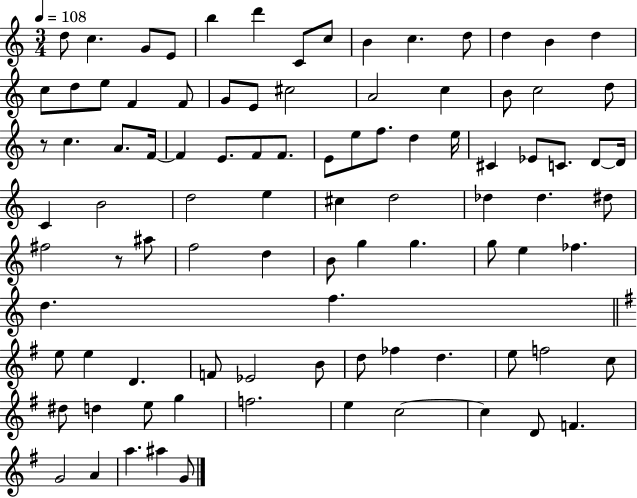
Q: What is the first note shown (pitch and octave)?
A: D5